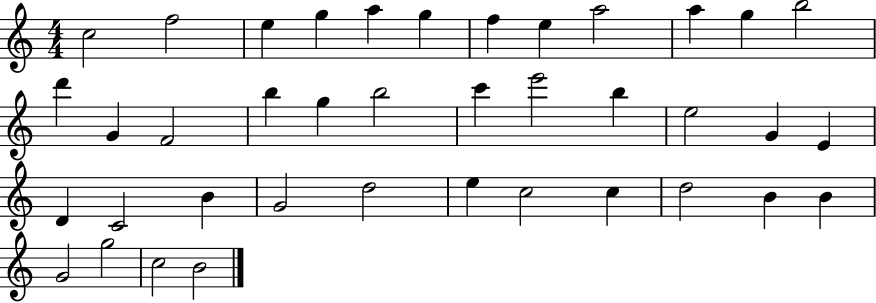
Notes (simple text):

C5/h F5/h E5/q G5/q A5/q G5/q F5/q E5/q A5/h A5/q G5/q B5/h D6/q G4/q F4/h B5/q G5/q B5/h C6/q E6/h B5/q E5/h G4/q E4/q D4/q C4/h B4/q G4/h D5/h E5/q C5/h C5/q D5/h B4/q B4/q G4/h G5/h C5/h B4/h